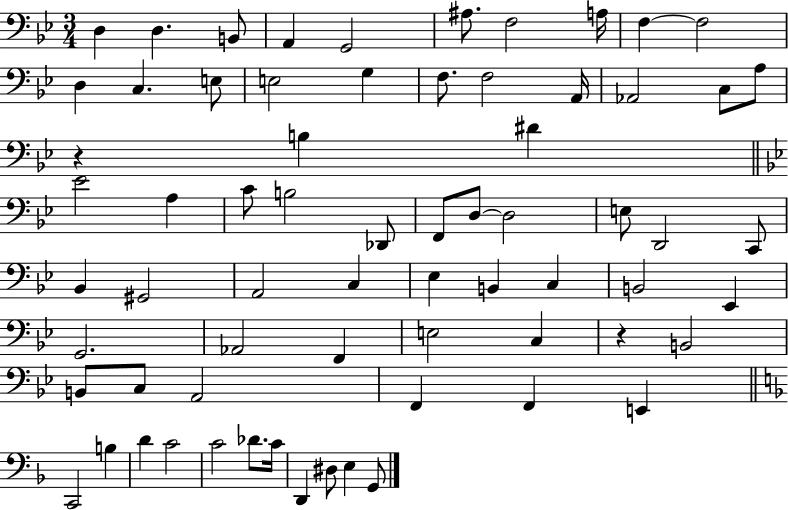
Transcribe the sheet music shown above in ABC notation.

X:1
T:
M:3/4
L:1/8
K:Bb clef=bass
D,2 D,3 =B,, | A,,2 G,,4 | ^A,3/2 F,4 =A,/2 | F,2- F,4 |
D,2 C,3 =E, | =E,4 G,2 | F,3/2 F,4 A,,/2 | _A,,4 C, =A, |
z2 =B,2 ^D2 ||
K:Bb clef=bass
E4 A,2 | C =B,4 _D,, | F,, D,- D,4 | =E, D,,4 C,, |
B,,2 ^G,,4 | A,,4 C,2 | E,2 =B,,2 C,2 | =B,,4 E,,2 |
G,,6 | _A,,4 F,,2 | =E,4 C,2 | z2 =B,,4 |
=B,, C, A,,4 | F,,2 F,,2 =E,,2 ||
K:F clef=bass
C,,4 =B,2 | D2 C4 | C4 _D3/2 C/2 | D,,2 ^D, E,2 G,, |]